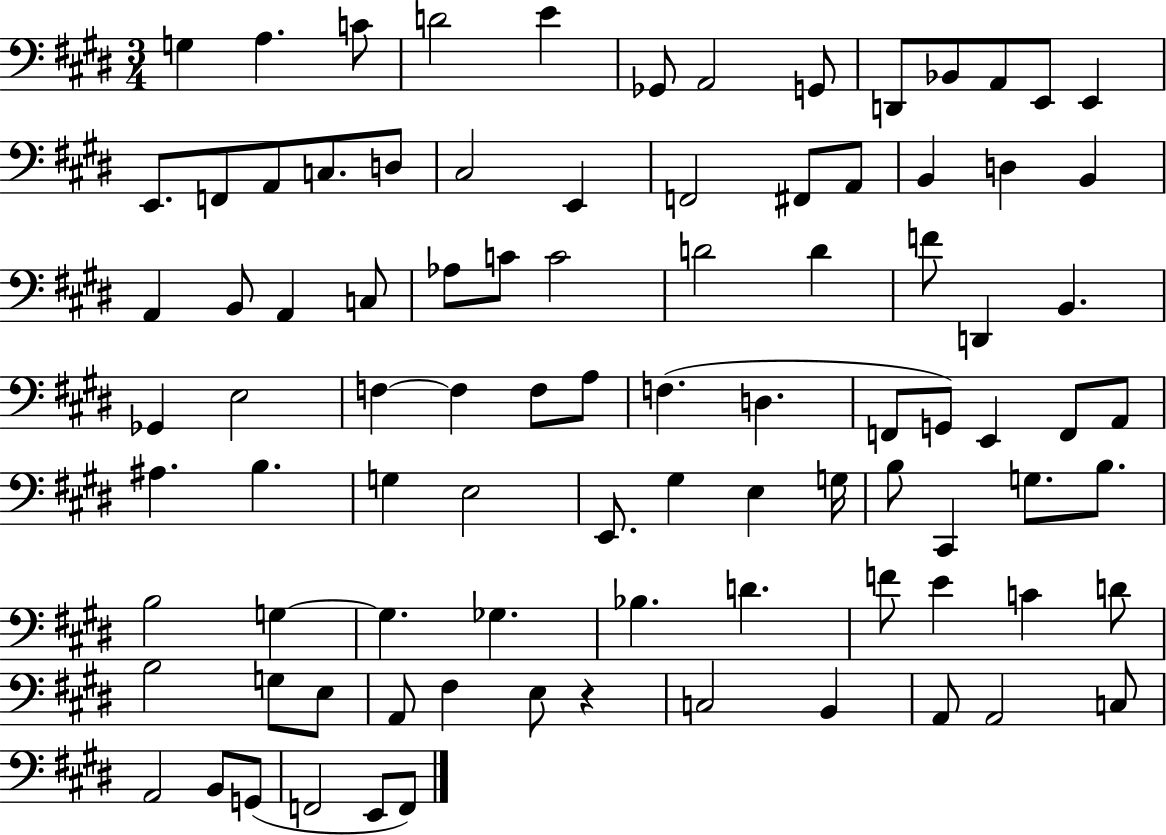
G3/q A3/q. C4/e D4/h E4/q Gb2/e A2/h G2/e D2/e Bb2/e A2/e E2/e E2/q E2/e. F2/e A2/e C3/e. D3/e C#3/h E2/q F2/h F#2/e A2/e B2/q D3/q B2/q A2/q B2/e A2/q C3/e Ab3/e C4/e C4/h D4/h D4/q F4/e D2/q B2/q. Gb2/q E3/h F3/q F3/q F3/e A3/e F3/q. D3/q. F2/e G2/e E2/q F2/e A2/e A#3/q. B3/q. G3/q E3/h E2/e. G#3/q E3/q G3/s B3/e C#2/q G3/e. B3/e. B3/h G3/q G3/q. Gb3/q. Bb3/q. D4/q. F4/e E4/q C4/q D4/e B3/h G3/e E3/e A2/e F#3/q E3/e R/q C3/h B2/q A2/e A2/h C3/e A2/h B2/e G2/e F2/h E2/e F2/e